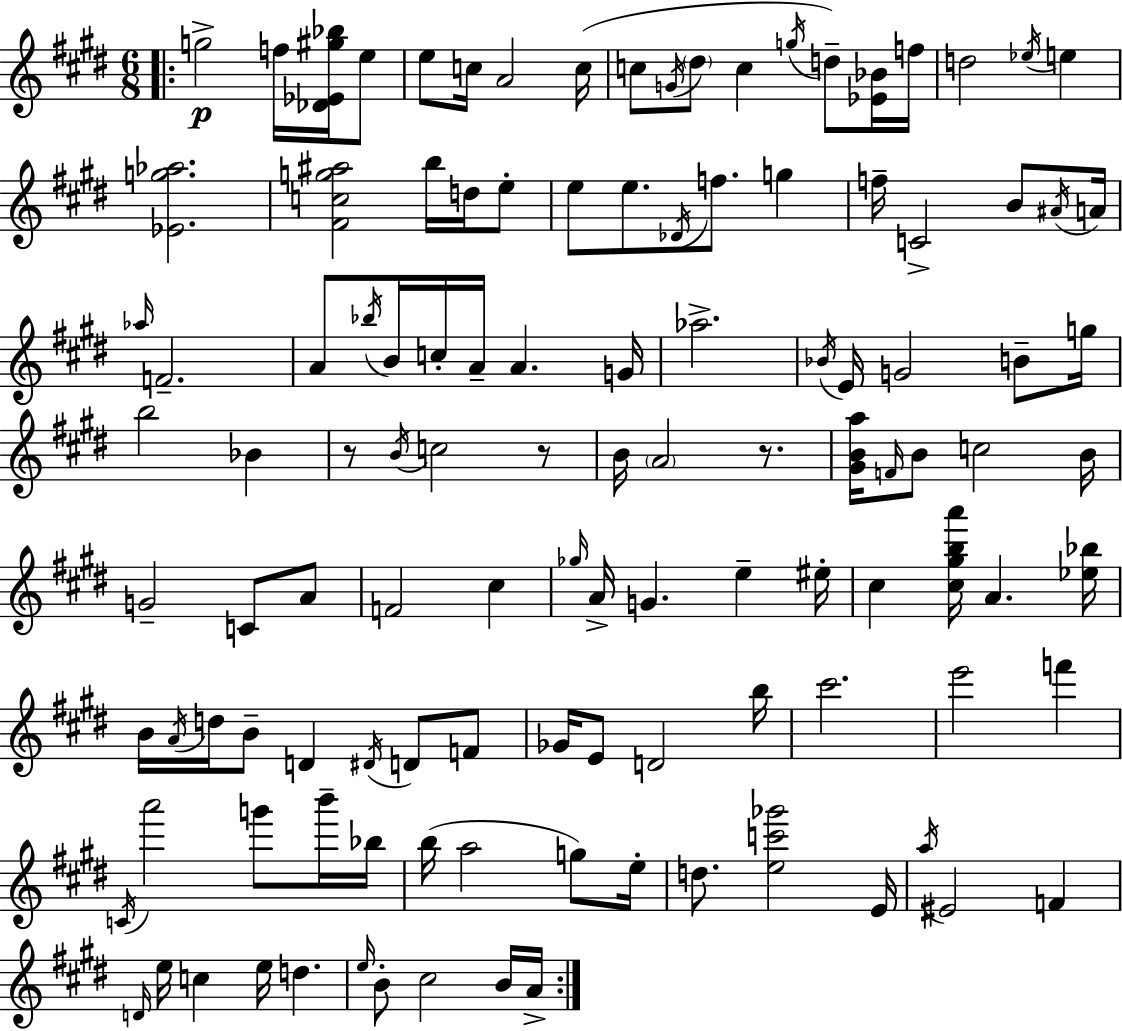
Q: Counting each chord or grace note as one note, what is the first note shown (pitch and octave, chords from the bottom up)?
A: G5